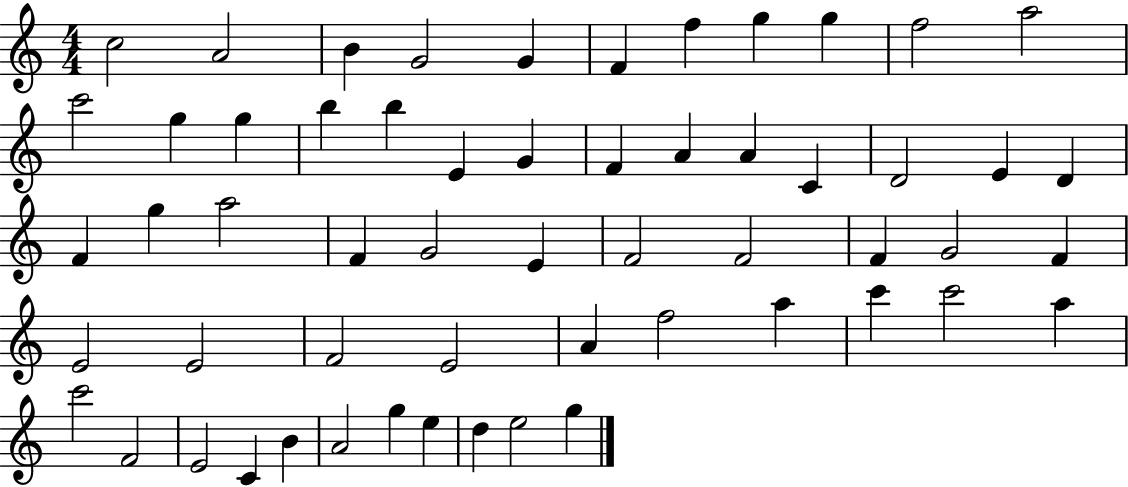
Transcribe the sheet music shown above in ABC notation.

X:1
T:
M:4/4
L:1/8
K:C
c4 A4 | B2 G4 G2 | F2 f2 g2 g2 | f4 a4 |
c'4 g2 g2 | b2 b2 E2 G2 | F2 A2 A2 C2 | D4 E2 D2 |
F2 g2 a4 | F2 G4 E2 | F4 F4 | F2 G4 F2 |
E4 E4 | F4 E4 | A2 f4 a2 | c'2 c'4 a2 |
c'4 F4 | E4 C2 B2 | A4 g2 e2 | d2 e4 g2 |]